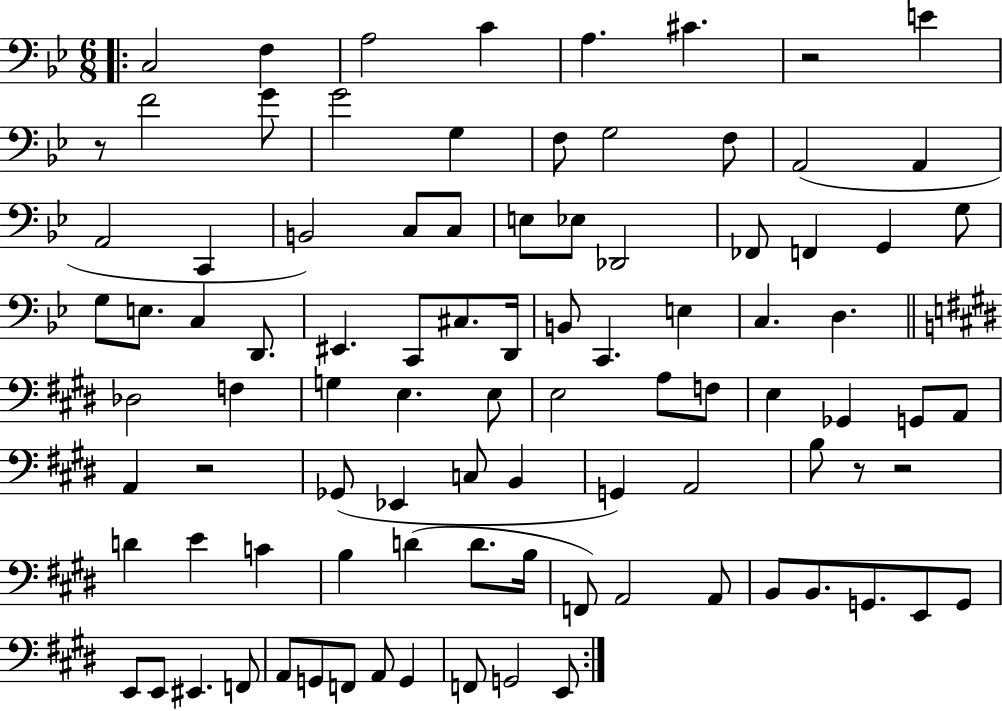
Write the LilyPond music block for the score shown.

{
  \clef bass
  \numericTimeSignature
  \time 6/8
  \key bes \major
  \repeat volta 2 { \bar ".|:" c2 f4 | a2 c'4 | a4. cis'4. | r2 e'4 | \break r8 f'2 g'8 | g'2 g4 | f8 g2 f8 | a,2( a,4 | \break a,2 c,4 | b,2) c8 c8 | e8 ees8 des,2 | fes,8 f,4 g,4 g8 | \break g8 e8. c4 d,8. | eis,4. c,8 cis8. d,16 | b,8 c,4. e4 | c4. d4. | \break \bar "||" \break \key e \major des2 f4 | g4 e4. e8 | e2 a8 f8 | e4 ges,4 g,8 a,8 | \break a,4 r2 | ges,8( ees,4 c8 b,4 | g,4) a,2 | b8 r8 r2 | \break d'4 e'4 c'4 | b4 d'4( d'8. b16 | f,8) a,2 a,8 | b,8 b,8. g,8. e,8 g,8 | \break e,8 e,8 eis,4. f,8 | a,8 g,8 f,8 a,8 g,4 | f,8 g,2 e,8 | }
}